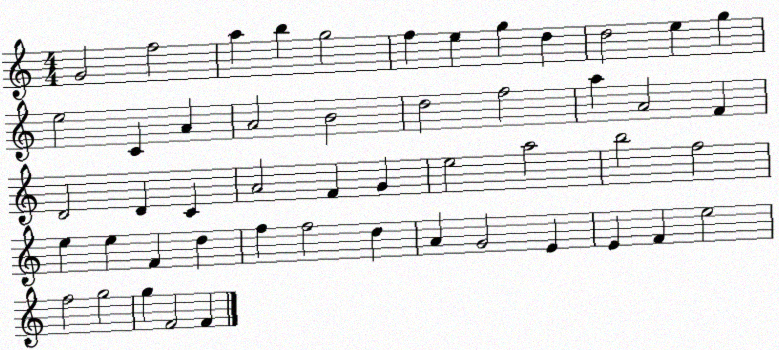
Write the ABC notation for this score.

X:1
T:
M:4/4
L:1/8
K:C
G4 f4 | a2 b2 g4 | f2 e2 g2 d2 | d4 e2 g2 |
e4 C2 A2 | A4 B4 | d4 f4 | a2 A4 F2 |
D4 D2 C2 | A4 F2 G2 | e4 a4 | b4 f4 |
e2 e2 F2 d2 | f2 f4 d2 | A2 G4 E2 | E2 F2 e4 |
f4 g4 | g2 F4 F2 |]